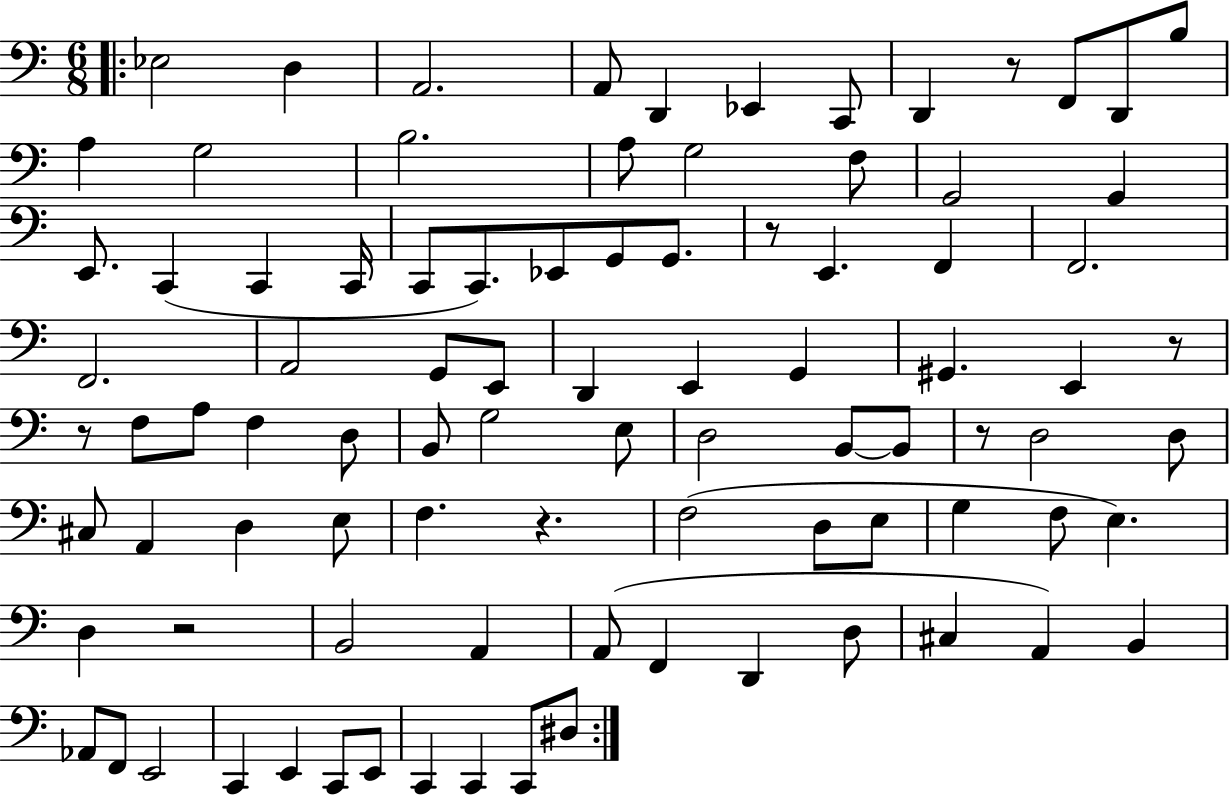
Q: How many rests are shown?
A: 7